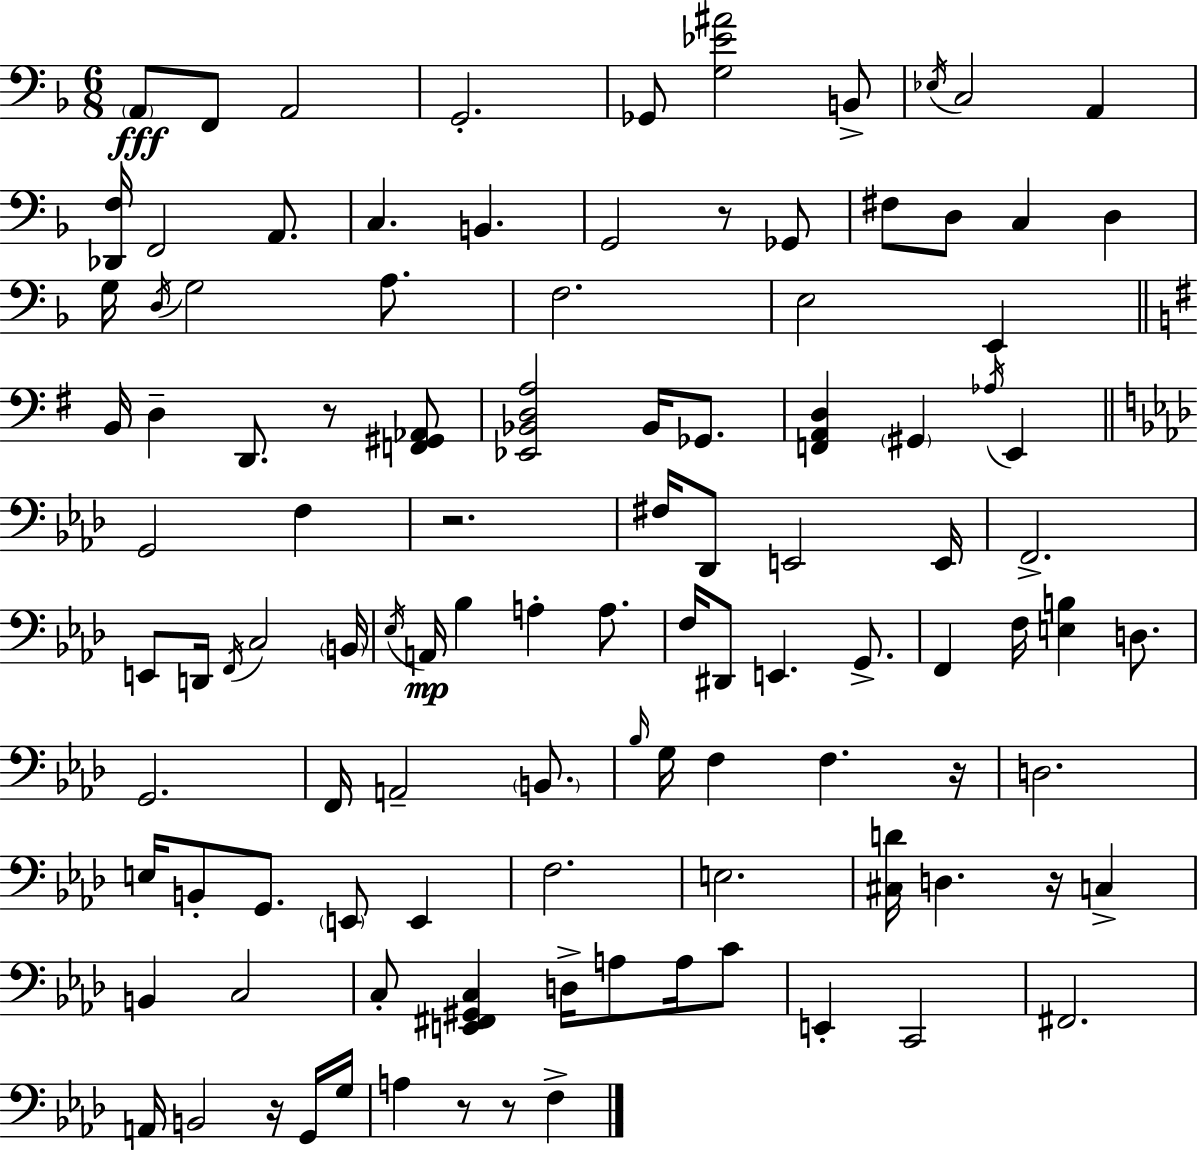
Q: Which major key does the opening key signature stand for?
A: F major